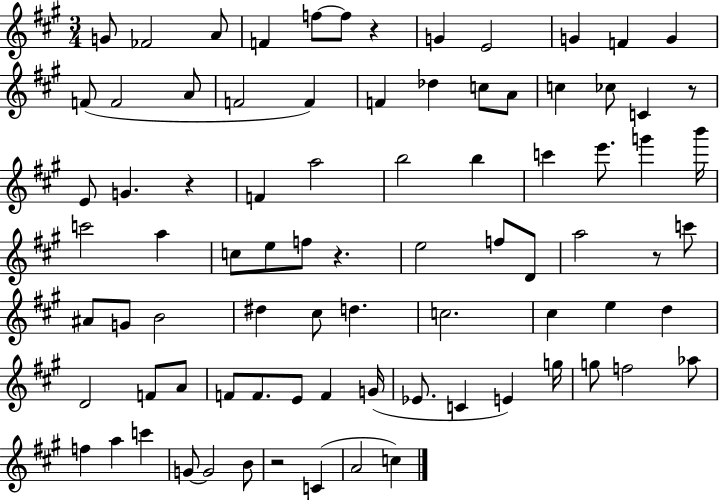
X:1
T:
M:3/4
L:1/8
K:A
=G _F4 A | =F2 =f- =f z2 | =G2 E4 | =G2 =F2 =G2 |
(=F =F4 A | =F4 =F2) | =F2 _d2 =c A | =c2 _c =C2 z |
E =G3 z2 | =F2 a4 | b4 b2 | =c'2 e'3/2 =g'2 b'/2 |
=c'4 a2 | =c e =f z3 | e4 =f D | a4 z =c' |
^A =G B4 | ^d2 c =d3 | =c6 | c2 e2 d2 |
D4 =F A | =F =F3/2 E =F2 (=G/2 | _E3/2 =C2 =E2) =g/2 | =g =f4 _a |
=f2 a2 =c'2 | =G- =G4 B | z4 (=C2 | A4 =c2) |]